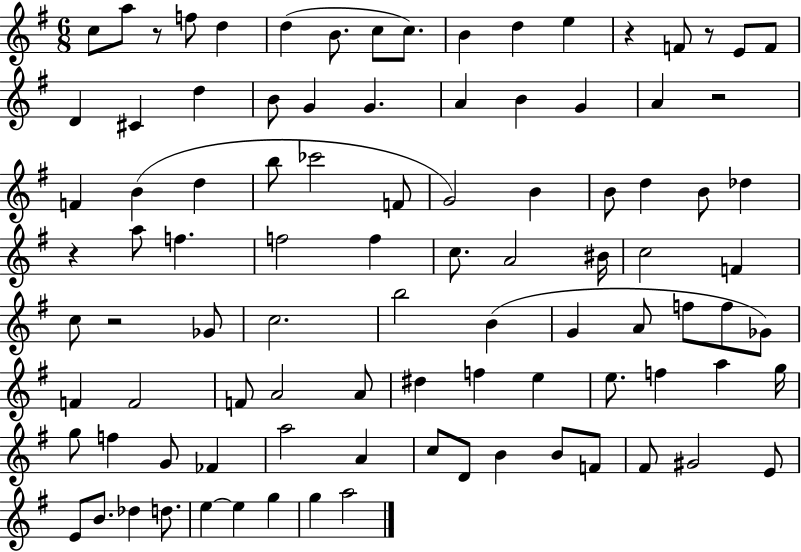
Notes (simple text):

C5/e A5/e R/e F5/e D5/q D5/q B4/e. C5/e C5/e. B4/q D5/q E5/q R/q F4/e R/e E4/e F4/e D4/q C#4/q D5/q B4/e G4/q G4/q. A4/q B4/q G4/q A4/q R/h F4/q B4/q D5/q B5/e Cb6/h F4/e G4/h B4/q B4/e D5/q B4/e Db5/q R/q A5/e F5/q. F5/h F5/q C5/e. A4/h B#4/s C5/h F4/q C5/e R/h Gb4/e C5/h. B5/h B4/q G4/q A4/e F5/e F5/e Gb4/e F4/q F4/h F4/e A4/h A4/e D#5/q F5/q E5/q E5/e. F5/q A5/q G5/s G5/e F5/q G4/e Fb4/q A5/h A4/q C5/e D4/e B4/q B4/e F4/e F#4/e G#4/h E4/e E4/e B4/e. Db5/q D5/e. E5/q E5/q G5/q G5/q A5/h